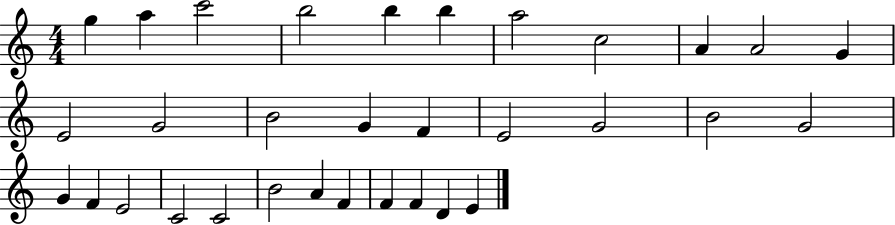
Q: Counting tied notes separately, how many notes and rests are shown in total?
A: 32